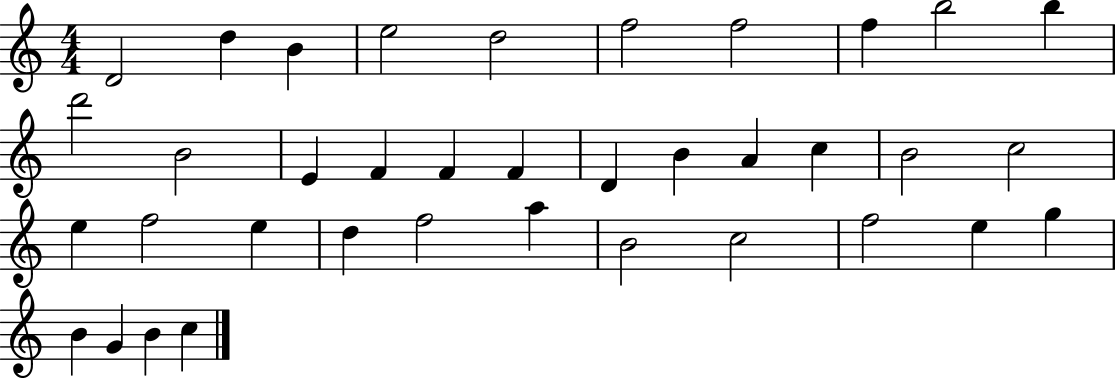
D4/h D5/q B4/q E5/h D5/h F5/h F5/h F5/q B5/h B5/q D6/h B4/h E4/q F4/q F4/q F4/q D4/q B4/q A4/q C5/q B4/h C5/h E5/q F5/h E5/q D5/q F5/h A5/q B4/h C5/h F5/h E5/q G5/q B4/q G4/q B4/q C5/q